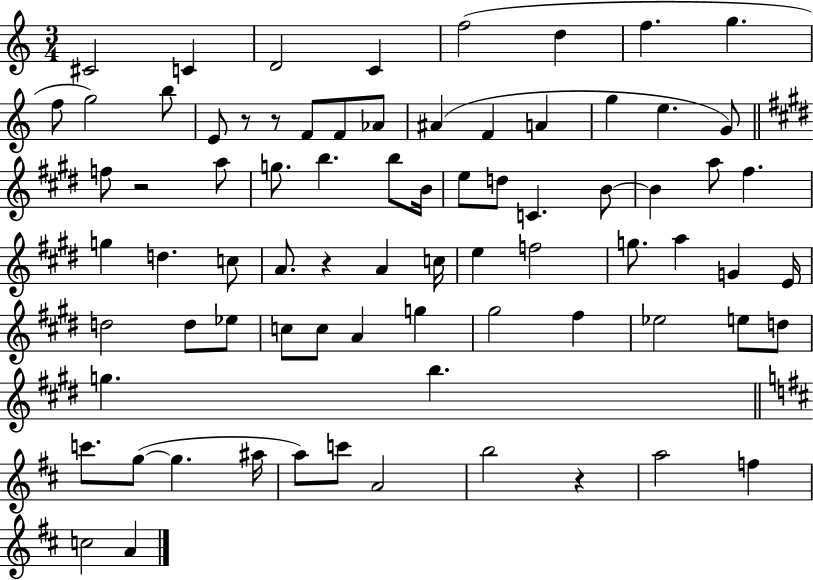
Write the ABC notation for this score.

X:1
T:
M:3/4
L:1/8
K:C
^C4 =C2 | D4 C2 | (f4 d2 | f3 g3 |
f g4) b | E z z F F _A | (^A2 F2 =A2 | g2 e3 G) ||
K:E
=f z4 a | =g3/2 b3 b B/2 | e =d =C3 B- | B2 a f3 |
=g2 =d3 =c | A3/2 z2 A2 =c/2 | e2 =f4 | =g3/2 a2 =G2 E/2 |
=d4 =d _e | =c =c A2 =g2 | g4 f2 | _e4 =e =d |
=g3 b3 ||
K:Bm
=c'3/2 (g- g3 ^a/2 | a) =c' A4 | b4 z2 | a4 =f2 |
=c4 A2 |]